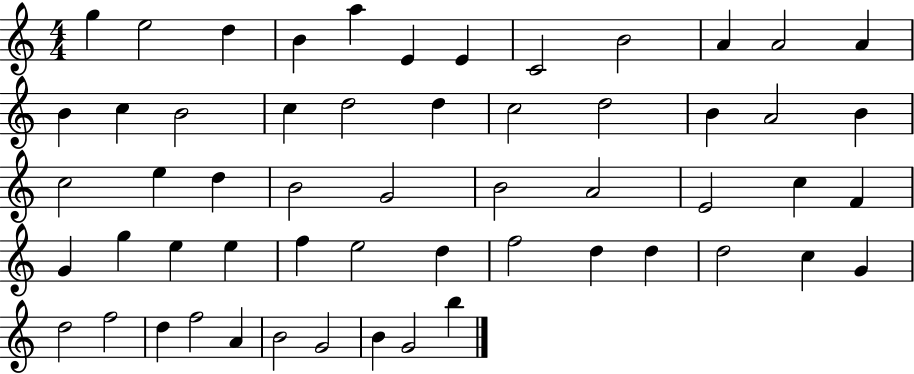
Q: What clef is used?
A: treble